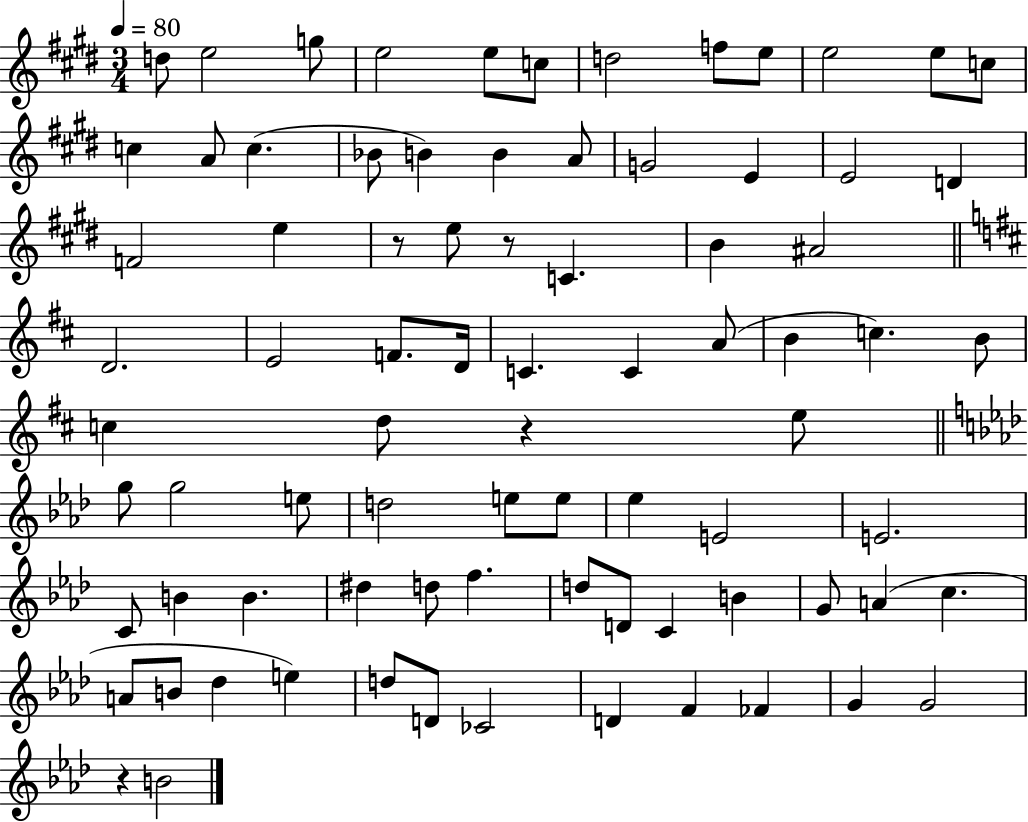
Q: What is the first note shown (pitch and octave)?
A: D5